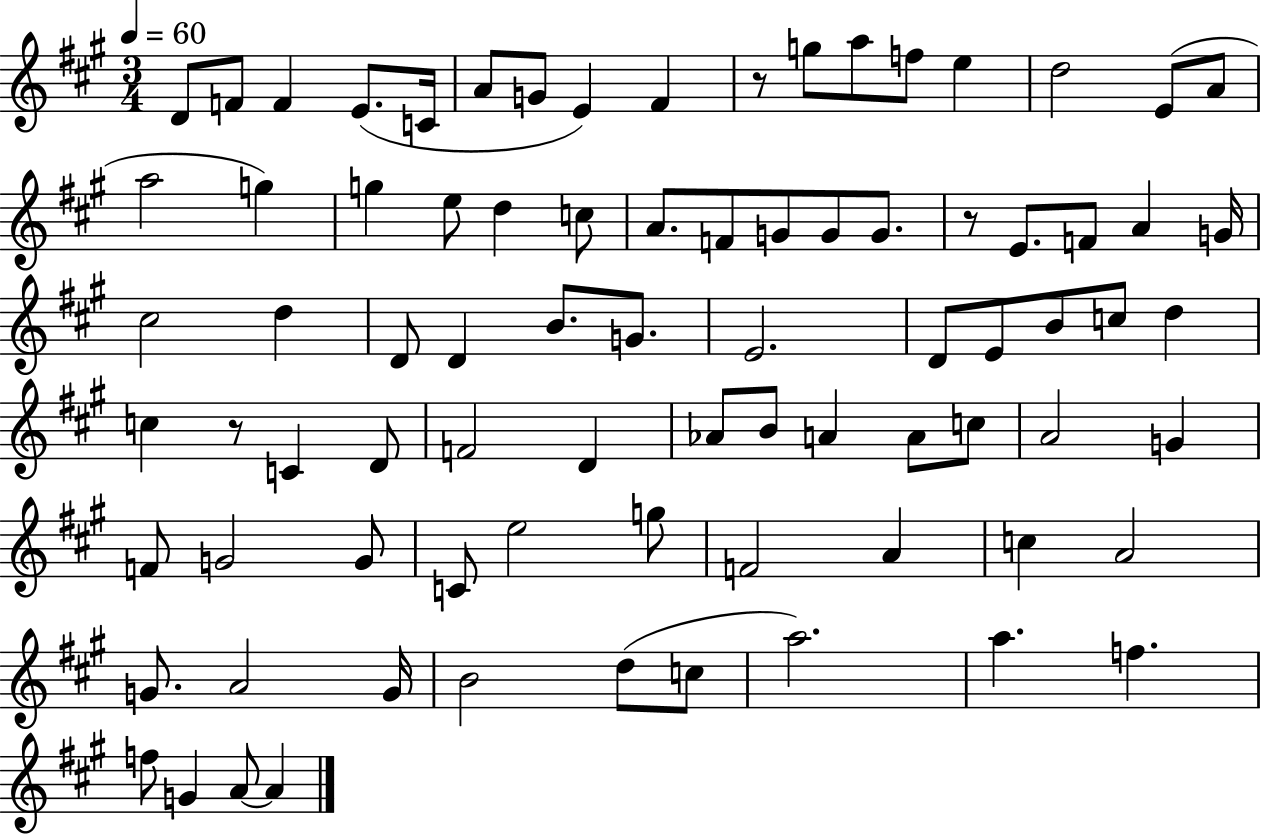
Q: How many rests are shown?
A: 3